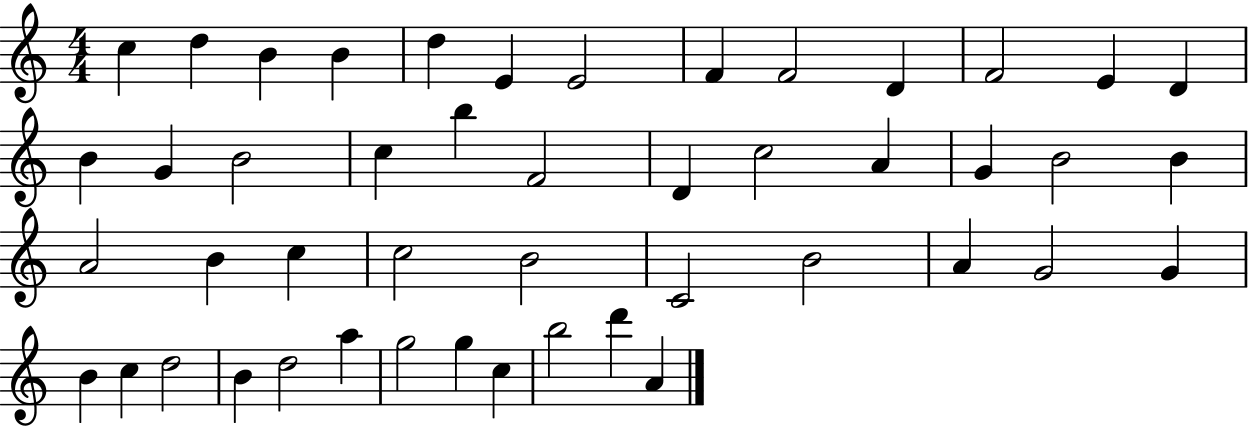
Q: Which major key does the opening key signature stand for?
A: C major